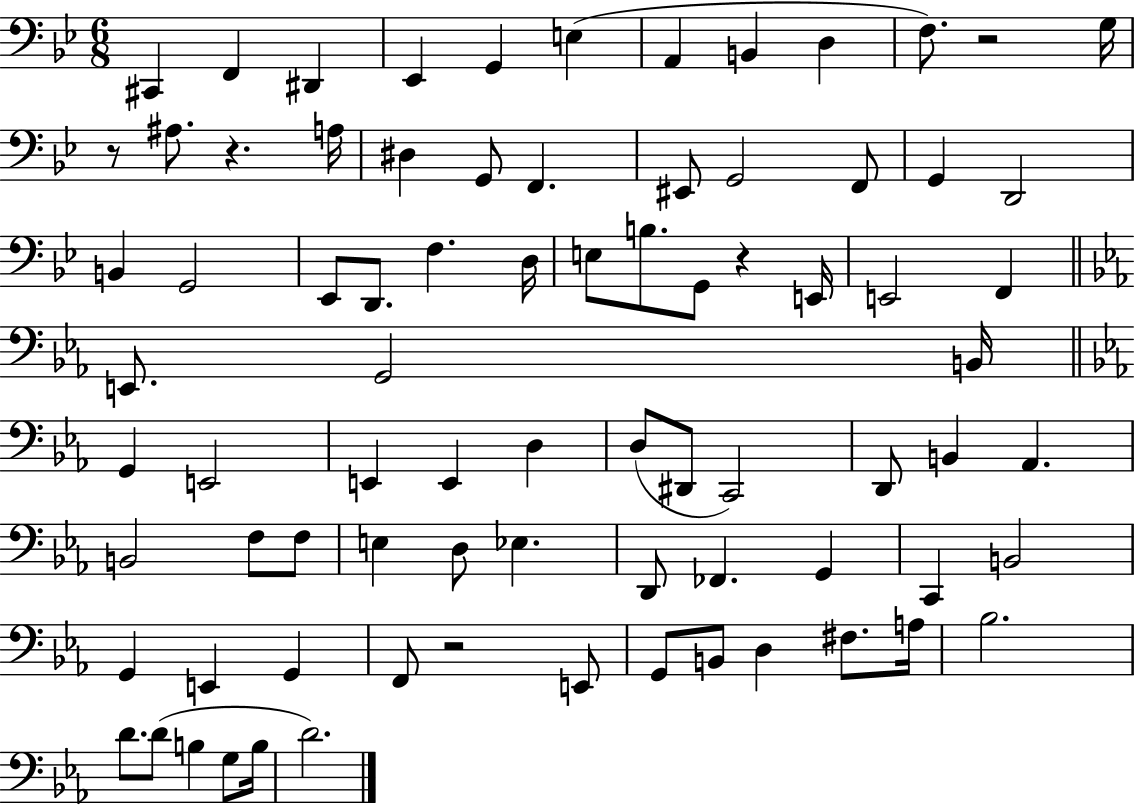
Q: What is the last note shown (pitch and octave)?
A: D4